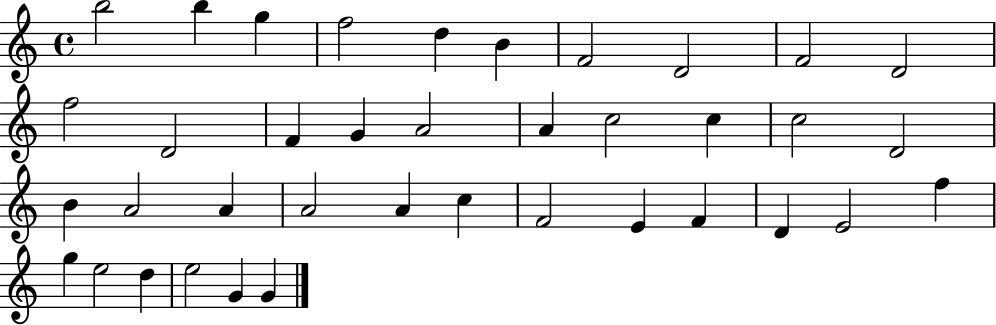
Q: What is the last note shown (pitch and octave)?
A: G4